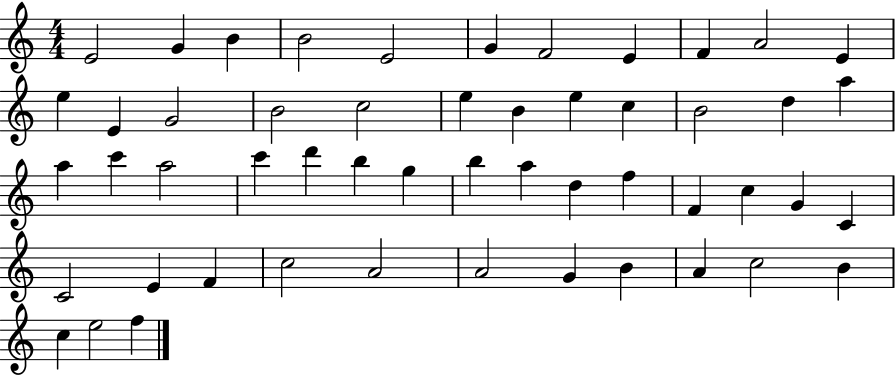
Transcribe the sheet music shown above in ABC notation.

X:1
T:
M:4/4
L:1/8
K:C
E4 G2 B2 | B4 E4 | G2 F4 E2 | F2 A4 E2 |
e2 E2 G4 | B4 c4 | e2 B2 e2 c2 | B4 d2 a2 |
a2 c'2 a4 | c'2 d'2 b2 g2 | b2 a2 d2 f2 | F2 c2 G2 C2 |
C4 E2 F2 | c4 A4 | A4 G2 B2 | A2 c4 B2 |
c2 e4 f2 |]